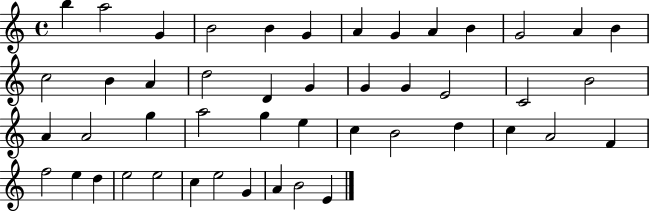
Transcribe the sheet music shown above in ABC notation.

X:1
T:
M:C
L:1/8
K:C
b2 a4 G2 | B4 B2 G2 | A2 G2 A2 B2 | G4 A2 B2 |
c4 B2 A2 | d4 D2 G2 | G2 G2 E4 | C4 B4 |
A2 A4 g2 | a4 g2 e2 | c2 B4 d2 | c2 A4 F2 |
f4 e2 d2 | e4 e4 | c2 e4 G2 | A2 B4 E2 |]